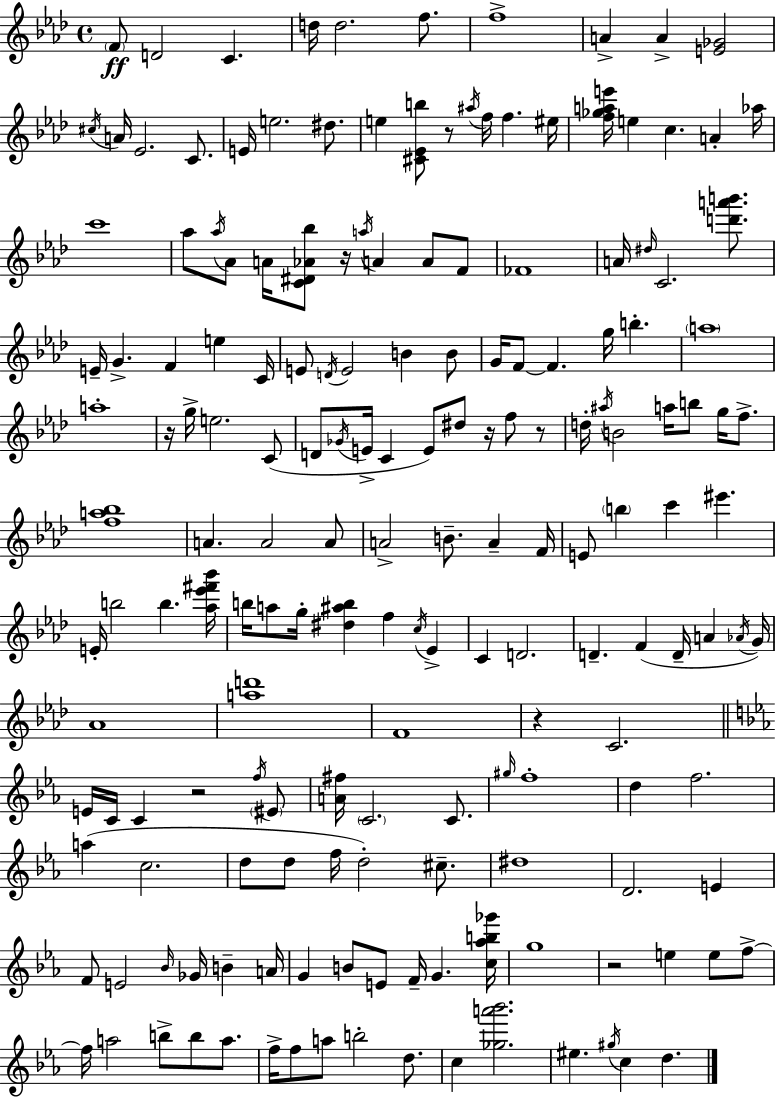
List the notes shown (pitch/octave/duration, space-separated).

F4/e D4/h C4/q. D5/s D5/h. F5/e. F5/w A4/q A4/q [E4,Gb4]/h {C#5/s} A4/s Eb4/h. C4/e. E4/s E5/h. D#5/e. E5/q [C#4,Eb4,B5]/e R/e {A#5/s} F5/s F5/q. E#5/s [F5,Gb5,A5,E6]/s E5/q C5/q. A4/q Ab5/s C6/w Ab5/e {Ab5/s} Ab4/e A4/s [C4,D#4,Ab4,Bb5]/e R/s {A5/s} A4/q A4/e F4/e Fb4/w A4/s {D#5/s} C4/h. [D6,A6,B6]/e. E4/s G4/q. F4/q E5/q C4/s E4/e {D4/s} E4/h B4/q B4/e G4/s F4/e F4/q. G5/s B5/q. A5/w A5/w R/s G5/s E5/h. C4/e D4/e {Gb4/s} E4/s C4/q E4/e D#5/e R/s F5/e R/e D5/s {A#5/s} B4/h A5/s B5/e G5/s F5/e. [F5,A5,Bb5]/w A4/q. A4/h A4/e A4/h B4/e. A4/q F4/s E4/e B5/q C6/q E#6/q. E4/s B5/h B5/q. [Ab5,Eb6,F#6,Bb6]/s B5/s A5/e G5/s [D#5,A#5,B5]/q F5/q {C5/s} Eb4/q C4/q D4/h. D4/q. F4/q D4/s A4/q {Ab4/s} G4/s Ab4/w [A5,D6]/w F4/w R/q C4/h. E4/s C4/s C4/q R/h {F5/s} E#4/e [A4,F#5]/s C4/h. C4/e. {G#5/s} F5/w D5/q F5/h. A5/q C5/h. D5/e D5/e F5/s D5/h C#5/e. D#5/w D4/h. E4/q F4/e E4/h {Bb4/s} Gb4/s B4/q A4/s G4/q B4/e E4/e F4/s G4/q. [C5,Ab5,B5,Gb6]/s G5/w R/h E5/q E5/e F5/e F5/s A5/h B5/e B5/e A5/e. F5/s F5/e A5/e B5/h D5/e. C5/q [Gb5,A6,Bb6]/h. E#5/q. {G#5/s} C5/q D5/q.